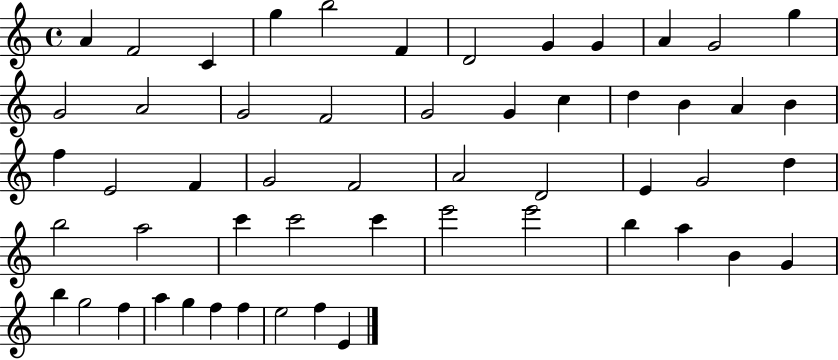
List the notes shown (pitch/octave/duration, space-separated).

A4/q F4/h C4/q G5/q B5/h F4/q D4/h G4/q G4/q A4/q G4/h G5/q G4/h A4/h G4/h F4/h G4/h G4/q C5/q D5/q B4/q A4/q B4/q F5/q E4/h F4/q G4/h F4/h A4/h D4/h E4/q G4/h D5/q B5/h A5/h C6/q C6/h C6/q E6/h E6/h B5/q A5/q B4/q G4/q B5/q G5/h F5/q A5/q G5/q F5/q F5/q E5/h F5/q E4/q